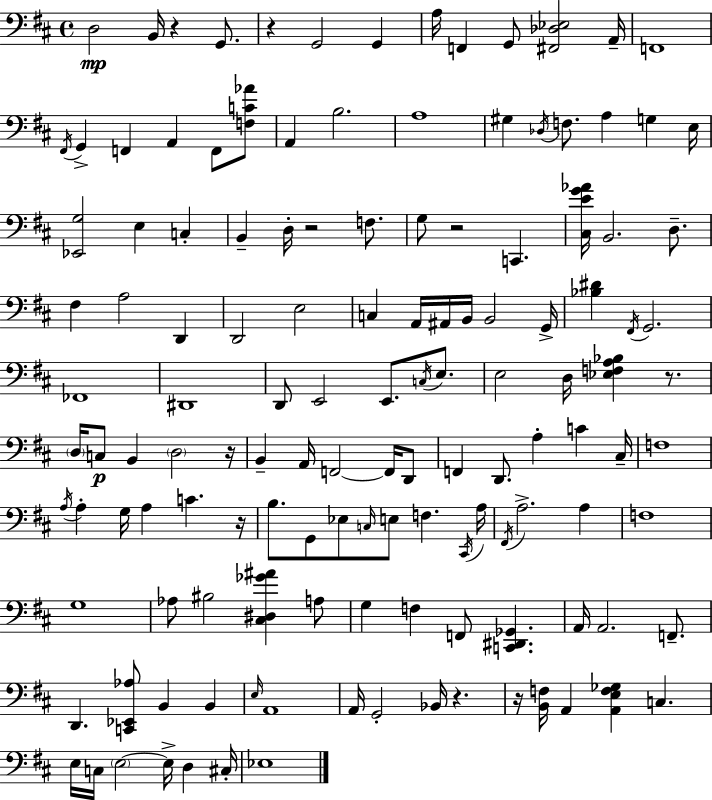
D3/h B2/s R/q G2/e. R/q G2/h G2/q A3/s F2/q G2/e [F#2,Db3,Eb3]/h A2/s F2/w {F#2/s} G2/q F2/q A2/q F2/e [F3,C4,Ab4]/e A2/q B3/h. A3/w G#3/q {Db3/s} F3/e. A3/q G3/q E3/s [Eb2,G3]/h E3/q C3/q B2/q D3/s R/h F3/e. G3/e R/h C2/q. [C#3,E4,G4,Ab4]/s B2/h. D3/e. F#3/q A3/h D2/q D2/h E3/h C3/q A2/s A#2/s B2/s B2/h G2/s [Bb3,D#4]/q {F#2/s} G2/h. Fb2/w D#2/w D2/e E2/h E2/e. {C3/s} E3/e. E3/h D3/s [Eb3,F3,A3,Bb3]/q R/e. D3/s C3/e B2/q D3/h R/s B2/q A2/s F2/h F2/s D2/e F2/q D2/e. A3/q C4/q C#3/s F3/w {A3/s} A3/q G3/s A3/q C4/q. R/s B3/e. G2/e Eb3/e {C3/s} E3/e F3/q. {C#2/s} A3/s {F#2/s} A3/h. A3/q F3/w G3/w Ab3/e B#3/h [C#3,D#3,Gb4,A#4]/q A3/e G3/q F3/q F2/e [C2,D#2,Gb2]/q. A2/s A2/h. F2/e. D2/q. [C2,Eb2,Ab3]/e B2/q B2/q {E3/s} A2/w A2/s G2/h Bb2/s R/q. R/s [B2,F3]/s A2/q [A2,E3,F3,Gb3]/q C3/q. E3/s C3/s E3/h E3/s D3/q C#3/s Eb3/w